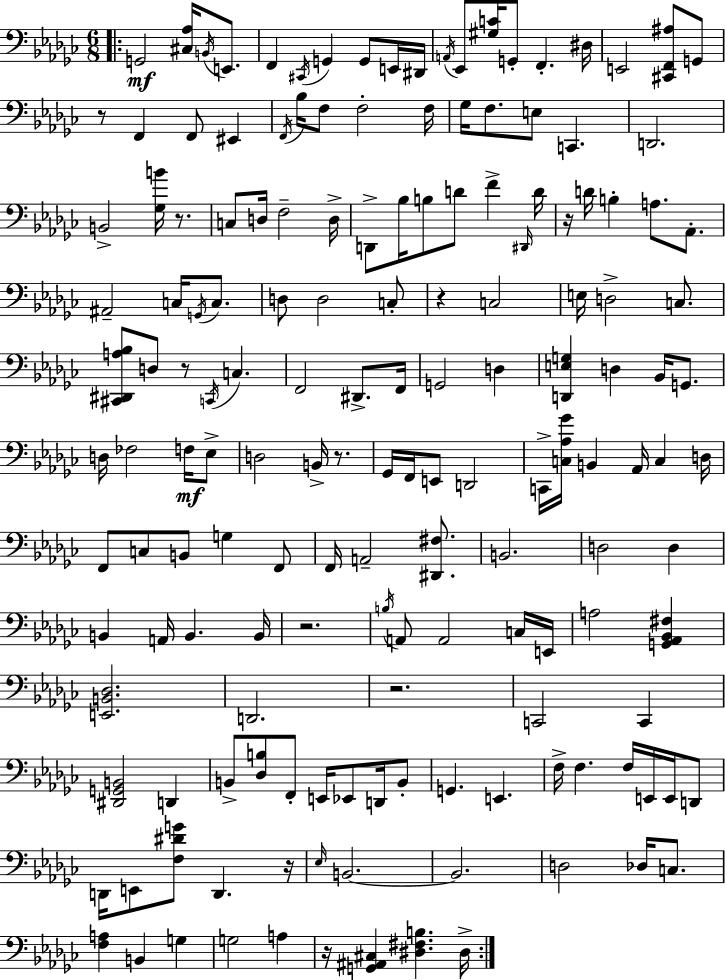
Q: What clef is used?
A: bass